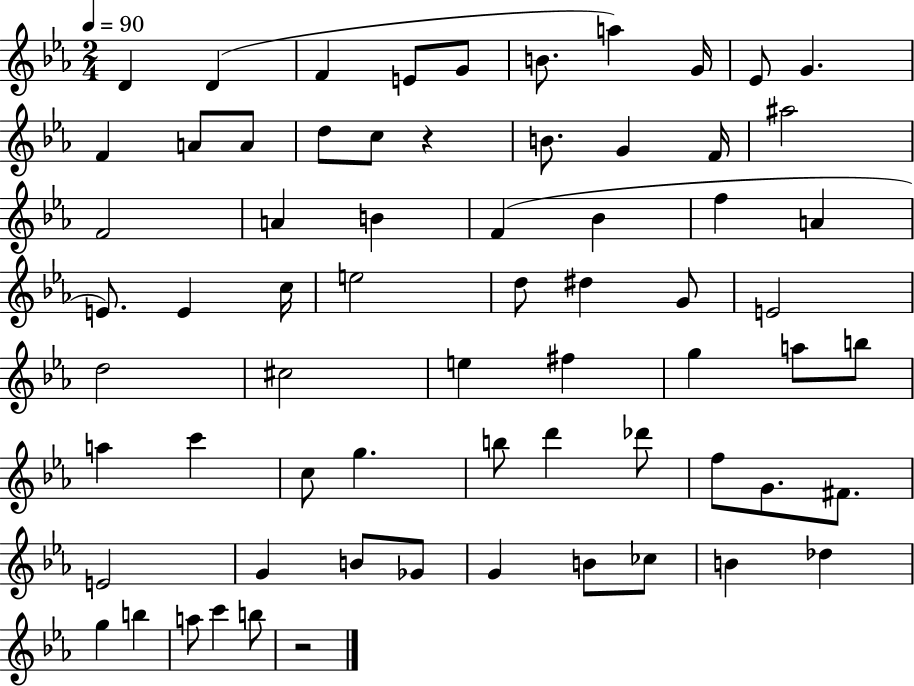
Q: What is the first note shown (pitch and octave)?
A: D4